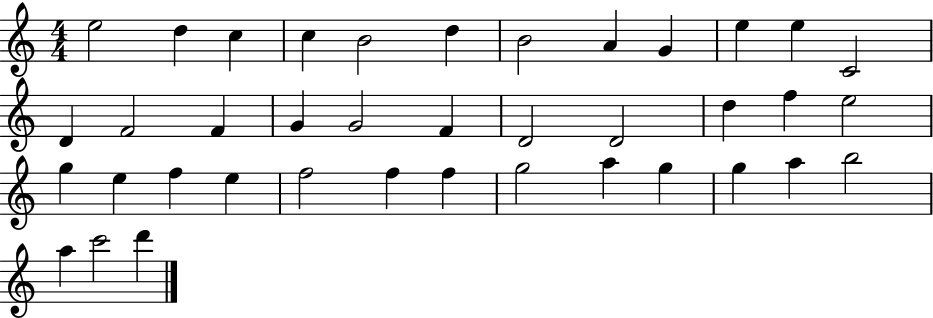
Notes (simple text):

E5/h D5/q C5/q C5/q B4/h D5/q B4/h A4/q G4/q E5/q E5/q C4/h D4/q F4/h F4/q G4/q G4/h F4/q D4/h D4/h D5/q F5/q E5/h G5/q E5/q F5/q E5/q F5/h F5/q F5/q G5/h A5/q G5/q G5/q A5/q B5/h A5/q C6/h D6/q